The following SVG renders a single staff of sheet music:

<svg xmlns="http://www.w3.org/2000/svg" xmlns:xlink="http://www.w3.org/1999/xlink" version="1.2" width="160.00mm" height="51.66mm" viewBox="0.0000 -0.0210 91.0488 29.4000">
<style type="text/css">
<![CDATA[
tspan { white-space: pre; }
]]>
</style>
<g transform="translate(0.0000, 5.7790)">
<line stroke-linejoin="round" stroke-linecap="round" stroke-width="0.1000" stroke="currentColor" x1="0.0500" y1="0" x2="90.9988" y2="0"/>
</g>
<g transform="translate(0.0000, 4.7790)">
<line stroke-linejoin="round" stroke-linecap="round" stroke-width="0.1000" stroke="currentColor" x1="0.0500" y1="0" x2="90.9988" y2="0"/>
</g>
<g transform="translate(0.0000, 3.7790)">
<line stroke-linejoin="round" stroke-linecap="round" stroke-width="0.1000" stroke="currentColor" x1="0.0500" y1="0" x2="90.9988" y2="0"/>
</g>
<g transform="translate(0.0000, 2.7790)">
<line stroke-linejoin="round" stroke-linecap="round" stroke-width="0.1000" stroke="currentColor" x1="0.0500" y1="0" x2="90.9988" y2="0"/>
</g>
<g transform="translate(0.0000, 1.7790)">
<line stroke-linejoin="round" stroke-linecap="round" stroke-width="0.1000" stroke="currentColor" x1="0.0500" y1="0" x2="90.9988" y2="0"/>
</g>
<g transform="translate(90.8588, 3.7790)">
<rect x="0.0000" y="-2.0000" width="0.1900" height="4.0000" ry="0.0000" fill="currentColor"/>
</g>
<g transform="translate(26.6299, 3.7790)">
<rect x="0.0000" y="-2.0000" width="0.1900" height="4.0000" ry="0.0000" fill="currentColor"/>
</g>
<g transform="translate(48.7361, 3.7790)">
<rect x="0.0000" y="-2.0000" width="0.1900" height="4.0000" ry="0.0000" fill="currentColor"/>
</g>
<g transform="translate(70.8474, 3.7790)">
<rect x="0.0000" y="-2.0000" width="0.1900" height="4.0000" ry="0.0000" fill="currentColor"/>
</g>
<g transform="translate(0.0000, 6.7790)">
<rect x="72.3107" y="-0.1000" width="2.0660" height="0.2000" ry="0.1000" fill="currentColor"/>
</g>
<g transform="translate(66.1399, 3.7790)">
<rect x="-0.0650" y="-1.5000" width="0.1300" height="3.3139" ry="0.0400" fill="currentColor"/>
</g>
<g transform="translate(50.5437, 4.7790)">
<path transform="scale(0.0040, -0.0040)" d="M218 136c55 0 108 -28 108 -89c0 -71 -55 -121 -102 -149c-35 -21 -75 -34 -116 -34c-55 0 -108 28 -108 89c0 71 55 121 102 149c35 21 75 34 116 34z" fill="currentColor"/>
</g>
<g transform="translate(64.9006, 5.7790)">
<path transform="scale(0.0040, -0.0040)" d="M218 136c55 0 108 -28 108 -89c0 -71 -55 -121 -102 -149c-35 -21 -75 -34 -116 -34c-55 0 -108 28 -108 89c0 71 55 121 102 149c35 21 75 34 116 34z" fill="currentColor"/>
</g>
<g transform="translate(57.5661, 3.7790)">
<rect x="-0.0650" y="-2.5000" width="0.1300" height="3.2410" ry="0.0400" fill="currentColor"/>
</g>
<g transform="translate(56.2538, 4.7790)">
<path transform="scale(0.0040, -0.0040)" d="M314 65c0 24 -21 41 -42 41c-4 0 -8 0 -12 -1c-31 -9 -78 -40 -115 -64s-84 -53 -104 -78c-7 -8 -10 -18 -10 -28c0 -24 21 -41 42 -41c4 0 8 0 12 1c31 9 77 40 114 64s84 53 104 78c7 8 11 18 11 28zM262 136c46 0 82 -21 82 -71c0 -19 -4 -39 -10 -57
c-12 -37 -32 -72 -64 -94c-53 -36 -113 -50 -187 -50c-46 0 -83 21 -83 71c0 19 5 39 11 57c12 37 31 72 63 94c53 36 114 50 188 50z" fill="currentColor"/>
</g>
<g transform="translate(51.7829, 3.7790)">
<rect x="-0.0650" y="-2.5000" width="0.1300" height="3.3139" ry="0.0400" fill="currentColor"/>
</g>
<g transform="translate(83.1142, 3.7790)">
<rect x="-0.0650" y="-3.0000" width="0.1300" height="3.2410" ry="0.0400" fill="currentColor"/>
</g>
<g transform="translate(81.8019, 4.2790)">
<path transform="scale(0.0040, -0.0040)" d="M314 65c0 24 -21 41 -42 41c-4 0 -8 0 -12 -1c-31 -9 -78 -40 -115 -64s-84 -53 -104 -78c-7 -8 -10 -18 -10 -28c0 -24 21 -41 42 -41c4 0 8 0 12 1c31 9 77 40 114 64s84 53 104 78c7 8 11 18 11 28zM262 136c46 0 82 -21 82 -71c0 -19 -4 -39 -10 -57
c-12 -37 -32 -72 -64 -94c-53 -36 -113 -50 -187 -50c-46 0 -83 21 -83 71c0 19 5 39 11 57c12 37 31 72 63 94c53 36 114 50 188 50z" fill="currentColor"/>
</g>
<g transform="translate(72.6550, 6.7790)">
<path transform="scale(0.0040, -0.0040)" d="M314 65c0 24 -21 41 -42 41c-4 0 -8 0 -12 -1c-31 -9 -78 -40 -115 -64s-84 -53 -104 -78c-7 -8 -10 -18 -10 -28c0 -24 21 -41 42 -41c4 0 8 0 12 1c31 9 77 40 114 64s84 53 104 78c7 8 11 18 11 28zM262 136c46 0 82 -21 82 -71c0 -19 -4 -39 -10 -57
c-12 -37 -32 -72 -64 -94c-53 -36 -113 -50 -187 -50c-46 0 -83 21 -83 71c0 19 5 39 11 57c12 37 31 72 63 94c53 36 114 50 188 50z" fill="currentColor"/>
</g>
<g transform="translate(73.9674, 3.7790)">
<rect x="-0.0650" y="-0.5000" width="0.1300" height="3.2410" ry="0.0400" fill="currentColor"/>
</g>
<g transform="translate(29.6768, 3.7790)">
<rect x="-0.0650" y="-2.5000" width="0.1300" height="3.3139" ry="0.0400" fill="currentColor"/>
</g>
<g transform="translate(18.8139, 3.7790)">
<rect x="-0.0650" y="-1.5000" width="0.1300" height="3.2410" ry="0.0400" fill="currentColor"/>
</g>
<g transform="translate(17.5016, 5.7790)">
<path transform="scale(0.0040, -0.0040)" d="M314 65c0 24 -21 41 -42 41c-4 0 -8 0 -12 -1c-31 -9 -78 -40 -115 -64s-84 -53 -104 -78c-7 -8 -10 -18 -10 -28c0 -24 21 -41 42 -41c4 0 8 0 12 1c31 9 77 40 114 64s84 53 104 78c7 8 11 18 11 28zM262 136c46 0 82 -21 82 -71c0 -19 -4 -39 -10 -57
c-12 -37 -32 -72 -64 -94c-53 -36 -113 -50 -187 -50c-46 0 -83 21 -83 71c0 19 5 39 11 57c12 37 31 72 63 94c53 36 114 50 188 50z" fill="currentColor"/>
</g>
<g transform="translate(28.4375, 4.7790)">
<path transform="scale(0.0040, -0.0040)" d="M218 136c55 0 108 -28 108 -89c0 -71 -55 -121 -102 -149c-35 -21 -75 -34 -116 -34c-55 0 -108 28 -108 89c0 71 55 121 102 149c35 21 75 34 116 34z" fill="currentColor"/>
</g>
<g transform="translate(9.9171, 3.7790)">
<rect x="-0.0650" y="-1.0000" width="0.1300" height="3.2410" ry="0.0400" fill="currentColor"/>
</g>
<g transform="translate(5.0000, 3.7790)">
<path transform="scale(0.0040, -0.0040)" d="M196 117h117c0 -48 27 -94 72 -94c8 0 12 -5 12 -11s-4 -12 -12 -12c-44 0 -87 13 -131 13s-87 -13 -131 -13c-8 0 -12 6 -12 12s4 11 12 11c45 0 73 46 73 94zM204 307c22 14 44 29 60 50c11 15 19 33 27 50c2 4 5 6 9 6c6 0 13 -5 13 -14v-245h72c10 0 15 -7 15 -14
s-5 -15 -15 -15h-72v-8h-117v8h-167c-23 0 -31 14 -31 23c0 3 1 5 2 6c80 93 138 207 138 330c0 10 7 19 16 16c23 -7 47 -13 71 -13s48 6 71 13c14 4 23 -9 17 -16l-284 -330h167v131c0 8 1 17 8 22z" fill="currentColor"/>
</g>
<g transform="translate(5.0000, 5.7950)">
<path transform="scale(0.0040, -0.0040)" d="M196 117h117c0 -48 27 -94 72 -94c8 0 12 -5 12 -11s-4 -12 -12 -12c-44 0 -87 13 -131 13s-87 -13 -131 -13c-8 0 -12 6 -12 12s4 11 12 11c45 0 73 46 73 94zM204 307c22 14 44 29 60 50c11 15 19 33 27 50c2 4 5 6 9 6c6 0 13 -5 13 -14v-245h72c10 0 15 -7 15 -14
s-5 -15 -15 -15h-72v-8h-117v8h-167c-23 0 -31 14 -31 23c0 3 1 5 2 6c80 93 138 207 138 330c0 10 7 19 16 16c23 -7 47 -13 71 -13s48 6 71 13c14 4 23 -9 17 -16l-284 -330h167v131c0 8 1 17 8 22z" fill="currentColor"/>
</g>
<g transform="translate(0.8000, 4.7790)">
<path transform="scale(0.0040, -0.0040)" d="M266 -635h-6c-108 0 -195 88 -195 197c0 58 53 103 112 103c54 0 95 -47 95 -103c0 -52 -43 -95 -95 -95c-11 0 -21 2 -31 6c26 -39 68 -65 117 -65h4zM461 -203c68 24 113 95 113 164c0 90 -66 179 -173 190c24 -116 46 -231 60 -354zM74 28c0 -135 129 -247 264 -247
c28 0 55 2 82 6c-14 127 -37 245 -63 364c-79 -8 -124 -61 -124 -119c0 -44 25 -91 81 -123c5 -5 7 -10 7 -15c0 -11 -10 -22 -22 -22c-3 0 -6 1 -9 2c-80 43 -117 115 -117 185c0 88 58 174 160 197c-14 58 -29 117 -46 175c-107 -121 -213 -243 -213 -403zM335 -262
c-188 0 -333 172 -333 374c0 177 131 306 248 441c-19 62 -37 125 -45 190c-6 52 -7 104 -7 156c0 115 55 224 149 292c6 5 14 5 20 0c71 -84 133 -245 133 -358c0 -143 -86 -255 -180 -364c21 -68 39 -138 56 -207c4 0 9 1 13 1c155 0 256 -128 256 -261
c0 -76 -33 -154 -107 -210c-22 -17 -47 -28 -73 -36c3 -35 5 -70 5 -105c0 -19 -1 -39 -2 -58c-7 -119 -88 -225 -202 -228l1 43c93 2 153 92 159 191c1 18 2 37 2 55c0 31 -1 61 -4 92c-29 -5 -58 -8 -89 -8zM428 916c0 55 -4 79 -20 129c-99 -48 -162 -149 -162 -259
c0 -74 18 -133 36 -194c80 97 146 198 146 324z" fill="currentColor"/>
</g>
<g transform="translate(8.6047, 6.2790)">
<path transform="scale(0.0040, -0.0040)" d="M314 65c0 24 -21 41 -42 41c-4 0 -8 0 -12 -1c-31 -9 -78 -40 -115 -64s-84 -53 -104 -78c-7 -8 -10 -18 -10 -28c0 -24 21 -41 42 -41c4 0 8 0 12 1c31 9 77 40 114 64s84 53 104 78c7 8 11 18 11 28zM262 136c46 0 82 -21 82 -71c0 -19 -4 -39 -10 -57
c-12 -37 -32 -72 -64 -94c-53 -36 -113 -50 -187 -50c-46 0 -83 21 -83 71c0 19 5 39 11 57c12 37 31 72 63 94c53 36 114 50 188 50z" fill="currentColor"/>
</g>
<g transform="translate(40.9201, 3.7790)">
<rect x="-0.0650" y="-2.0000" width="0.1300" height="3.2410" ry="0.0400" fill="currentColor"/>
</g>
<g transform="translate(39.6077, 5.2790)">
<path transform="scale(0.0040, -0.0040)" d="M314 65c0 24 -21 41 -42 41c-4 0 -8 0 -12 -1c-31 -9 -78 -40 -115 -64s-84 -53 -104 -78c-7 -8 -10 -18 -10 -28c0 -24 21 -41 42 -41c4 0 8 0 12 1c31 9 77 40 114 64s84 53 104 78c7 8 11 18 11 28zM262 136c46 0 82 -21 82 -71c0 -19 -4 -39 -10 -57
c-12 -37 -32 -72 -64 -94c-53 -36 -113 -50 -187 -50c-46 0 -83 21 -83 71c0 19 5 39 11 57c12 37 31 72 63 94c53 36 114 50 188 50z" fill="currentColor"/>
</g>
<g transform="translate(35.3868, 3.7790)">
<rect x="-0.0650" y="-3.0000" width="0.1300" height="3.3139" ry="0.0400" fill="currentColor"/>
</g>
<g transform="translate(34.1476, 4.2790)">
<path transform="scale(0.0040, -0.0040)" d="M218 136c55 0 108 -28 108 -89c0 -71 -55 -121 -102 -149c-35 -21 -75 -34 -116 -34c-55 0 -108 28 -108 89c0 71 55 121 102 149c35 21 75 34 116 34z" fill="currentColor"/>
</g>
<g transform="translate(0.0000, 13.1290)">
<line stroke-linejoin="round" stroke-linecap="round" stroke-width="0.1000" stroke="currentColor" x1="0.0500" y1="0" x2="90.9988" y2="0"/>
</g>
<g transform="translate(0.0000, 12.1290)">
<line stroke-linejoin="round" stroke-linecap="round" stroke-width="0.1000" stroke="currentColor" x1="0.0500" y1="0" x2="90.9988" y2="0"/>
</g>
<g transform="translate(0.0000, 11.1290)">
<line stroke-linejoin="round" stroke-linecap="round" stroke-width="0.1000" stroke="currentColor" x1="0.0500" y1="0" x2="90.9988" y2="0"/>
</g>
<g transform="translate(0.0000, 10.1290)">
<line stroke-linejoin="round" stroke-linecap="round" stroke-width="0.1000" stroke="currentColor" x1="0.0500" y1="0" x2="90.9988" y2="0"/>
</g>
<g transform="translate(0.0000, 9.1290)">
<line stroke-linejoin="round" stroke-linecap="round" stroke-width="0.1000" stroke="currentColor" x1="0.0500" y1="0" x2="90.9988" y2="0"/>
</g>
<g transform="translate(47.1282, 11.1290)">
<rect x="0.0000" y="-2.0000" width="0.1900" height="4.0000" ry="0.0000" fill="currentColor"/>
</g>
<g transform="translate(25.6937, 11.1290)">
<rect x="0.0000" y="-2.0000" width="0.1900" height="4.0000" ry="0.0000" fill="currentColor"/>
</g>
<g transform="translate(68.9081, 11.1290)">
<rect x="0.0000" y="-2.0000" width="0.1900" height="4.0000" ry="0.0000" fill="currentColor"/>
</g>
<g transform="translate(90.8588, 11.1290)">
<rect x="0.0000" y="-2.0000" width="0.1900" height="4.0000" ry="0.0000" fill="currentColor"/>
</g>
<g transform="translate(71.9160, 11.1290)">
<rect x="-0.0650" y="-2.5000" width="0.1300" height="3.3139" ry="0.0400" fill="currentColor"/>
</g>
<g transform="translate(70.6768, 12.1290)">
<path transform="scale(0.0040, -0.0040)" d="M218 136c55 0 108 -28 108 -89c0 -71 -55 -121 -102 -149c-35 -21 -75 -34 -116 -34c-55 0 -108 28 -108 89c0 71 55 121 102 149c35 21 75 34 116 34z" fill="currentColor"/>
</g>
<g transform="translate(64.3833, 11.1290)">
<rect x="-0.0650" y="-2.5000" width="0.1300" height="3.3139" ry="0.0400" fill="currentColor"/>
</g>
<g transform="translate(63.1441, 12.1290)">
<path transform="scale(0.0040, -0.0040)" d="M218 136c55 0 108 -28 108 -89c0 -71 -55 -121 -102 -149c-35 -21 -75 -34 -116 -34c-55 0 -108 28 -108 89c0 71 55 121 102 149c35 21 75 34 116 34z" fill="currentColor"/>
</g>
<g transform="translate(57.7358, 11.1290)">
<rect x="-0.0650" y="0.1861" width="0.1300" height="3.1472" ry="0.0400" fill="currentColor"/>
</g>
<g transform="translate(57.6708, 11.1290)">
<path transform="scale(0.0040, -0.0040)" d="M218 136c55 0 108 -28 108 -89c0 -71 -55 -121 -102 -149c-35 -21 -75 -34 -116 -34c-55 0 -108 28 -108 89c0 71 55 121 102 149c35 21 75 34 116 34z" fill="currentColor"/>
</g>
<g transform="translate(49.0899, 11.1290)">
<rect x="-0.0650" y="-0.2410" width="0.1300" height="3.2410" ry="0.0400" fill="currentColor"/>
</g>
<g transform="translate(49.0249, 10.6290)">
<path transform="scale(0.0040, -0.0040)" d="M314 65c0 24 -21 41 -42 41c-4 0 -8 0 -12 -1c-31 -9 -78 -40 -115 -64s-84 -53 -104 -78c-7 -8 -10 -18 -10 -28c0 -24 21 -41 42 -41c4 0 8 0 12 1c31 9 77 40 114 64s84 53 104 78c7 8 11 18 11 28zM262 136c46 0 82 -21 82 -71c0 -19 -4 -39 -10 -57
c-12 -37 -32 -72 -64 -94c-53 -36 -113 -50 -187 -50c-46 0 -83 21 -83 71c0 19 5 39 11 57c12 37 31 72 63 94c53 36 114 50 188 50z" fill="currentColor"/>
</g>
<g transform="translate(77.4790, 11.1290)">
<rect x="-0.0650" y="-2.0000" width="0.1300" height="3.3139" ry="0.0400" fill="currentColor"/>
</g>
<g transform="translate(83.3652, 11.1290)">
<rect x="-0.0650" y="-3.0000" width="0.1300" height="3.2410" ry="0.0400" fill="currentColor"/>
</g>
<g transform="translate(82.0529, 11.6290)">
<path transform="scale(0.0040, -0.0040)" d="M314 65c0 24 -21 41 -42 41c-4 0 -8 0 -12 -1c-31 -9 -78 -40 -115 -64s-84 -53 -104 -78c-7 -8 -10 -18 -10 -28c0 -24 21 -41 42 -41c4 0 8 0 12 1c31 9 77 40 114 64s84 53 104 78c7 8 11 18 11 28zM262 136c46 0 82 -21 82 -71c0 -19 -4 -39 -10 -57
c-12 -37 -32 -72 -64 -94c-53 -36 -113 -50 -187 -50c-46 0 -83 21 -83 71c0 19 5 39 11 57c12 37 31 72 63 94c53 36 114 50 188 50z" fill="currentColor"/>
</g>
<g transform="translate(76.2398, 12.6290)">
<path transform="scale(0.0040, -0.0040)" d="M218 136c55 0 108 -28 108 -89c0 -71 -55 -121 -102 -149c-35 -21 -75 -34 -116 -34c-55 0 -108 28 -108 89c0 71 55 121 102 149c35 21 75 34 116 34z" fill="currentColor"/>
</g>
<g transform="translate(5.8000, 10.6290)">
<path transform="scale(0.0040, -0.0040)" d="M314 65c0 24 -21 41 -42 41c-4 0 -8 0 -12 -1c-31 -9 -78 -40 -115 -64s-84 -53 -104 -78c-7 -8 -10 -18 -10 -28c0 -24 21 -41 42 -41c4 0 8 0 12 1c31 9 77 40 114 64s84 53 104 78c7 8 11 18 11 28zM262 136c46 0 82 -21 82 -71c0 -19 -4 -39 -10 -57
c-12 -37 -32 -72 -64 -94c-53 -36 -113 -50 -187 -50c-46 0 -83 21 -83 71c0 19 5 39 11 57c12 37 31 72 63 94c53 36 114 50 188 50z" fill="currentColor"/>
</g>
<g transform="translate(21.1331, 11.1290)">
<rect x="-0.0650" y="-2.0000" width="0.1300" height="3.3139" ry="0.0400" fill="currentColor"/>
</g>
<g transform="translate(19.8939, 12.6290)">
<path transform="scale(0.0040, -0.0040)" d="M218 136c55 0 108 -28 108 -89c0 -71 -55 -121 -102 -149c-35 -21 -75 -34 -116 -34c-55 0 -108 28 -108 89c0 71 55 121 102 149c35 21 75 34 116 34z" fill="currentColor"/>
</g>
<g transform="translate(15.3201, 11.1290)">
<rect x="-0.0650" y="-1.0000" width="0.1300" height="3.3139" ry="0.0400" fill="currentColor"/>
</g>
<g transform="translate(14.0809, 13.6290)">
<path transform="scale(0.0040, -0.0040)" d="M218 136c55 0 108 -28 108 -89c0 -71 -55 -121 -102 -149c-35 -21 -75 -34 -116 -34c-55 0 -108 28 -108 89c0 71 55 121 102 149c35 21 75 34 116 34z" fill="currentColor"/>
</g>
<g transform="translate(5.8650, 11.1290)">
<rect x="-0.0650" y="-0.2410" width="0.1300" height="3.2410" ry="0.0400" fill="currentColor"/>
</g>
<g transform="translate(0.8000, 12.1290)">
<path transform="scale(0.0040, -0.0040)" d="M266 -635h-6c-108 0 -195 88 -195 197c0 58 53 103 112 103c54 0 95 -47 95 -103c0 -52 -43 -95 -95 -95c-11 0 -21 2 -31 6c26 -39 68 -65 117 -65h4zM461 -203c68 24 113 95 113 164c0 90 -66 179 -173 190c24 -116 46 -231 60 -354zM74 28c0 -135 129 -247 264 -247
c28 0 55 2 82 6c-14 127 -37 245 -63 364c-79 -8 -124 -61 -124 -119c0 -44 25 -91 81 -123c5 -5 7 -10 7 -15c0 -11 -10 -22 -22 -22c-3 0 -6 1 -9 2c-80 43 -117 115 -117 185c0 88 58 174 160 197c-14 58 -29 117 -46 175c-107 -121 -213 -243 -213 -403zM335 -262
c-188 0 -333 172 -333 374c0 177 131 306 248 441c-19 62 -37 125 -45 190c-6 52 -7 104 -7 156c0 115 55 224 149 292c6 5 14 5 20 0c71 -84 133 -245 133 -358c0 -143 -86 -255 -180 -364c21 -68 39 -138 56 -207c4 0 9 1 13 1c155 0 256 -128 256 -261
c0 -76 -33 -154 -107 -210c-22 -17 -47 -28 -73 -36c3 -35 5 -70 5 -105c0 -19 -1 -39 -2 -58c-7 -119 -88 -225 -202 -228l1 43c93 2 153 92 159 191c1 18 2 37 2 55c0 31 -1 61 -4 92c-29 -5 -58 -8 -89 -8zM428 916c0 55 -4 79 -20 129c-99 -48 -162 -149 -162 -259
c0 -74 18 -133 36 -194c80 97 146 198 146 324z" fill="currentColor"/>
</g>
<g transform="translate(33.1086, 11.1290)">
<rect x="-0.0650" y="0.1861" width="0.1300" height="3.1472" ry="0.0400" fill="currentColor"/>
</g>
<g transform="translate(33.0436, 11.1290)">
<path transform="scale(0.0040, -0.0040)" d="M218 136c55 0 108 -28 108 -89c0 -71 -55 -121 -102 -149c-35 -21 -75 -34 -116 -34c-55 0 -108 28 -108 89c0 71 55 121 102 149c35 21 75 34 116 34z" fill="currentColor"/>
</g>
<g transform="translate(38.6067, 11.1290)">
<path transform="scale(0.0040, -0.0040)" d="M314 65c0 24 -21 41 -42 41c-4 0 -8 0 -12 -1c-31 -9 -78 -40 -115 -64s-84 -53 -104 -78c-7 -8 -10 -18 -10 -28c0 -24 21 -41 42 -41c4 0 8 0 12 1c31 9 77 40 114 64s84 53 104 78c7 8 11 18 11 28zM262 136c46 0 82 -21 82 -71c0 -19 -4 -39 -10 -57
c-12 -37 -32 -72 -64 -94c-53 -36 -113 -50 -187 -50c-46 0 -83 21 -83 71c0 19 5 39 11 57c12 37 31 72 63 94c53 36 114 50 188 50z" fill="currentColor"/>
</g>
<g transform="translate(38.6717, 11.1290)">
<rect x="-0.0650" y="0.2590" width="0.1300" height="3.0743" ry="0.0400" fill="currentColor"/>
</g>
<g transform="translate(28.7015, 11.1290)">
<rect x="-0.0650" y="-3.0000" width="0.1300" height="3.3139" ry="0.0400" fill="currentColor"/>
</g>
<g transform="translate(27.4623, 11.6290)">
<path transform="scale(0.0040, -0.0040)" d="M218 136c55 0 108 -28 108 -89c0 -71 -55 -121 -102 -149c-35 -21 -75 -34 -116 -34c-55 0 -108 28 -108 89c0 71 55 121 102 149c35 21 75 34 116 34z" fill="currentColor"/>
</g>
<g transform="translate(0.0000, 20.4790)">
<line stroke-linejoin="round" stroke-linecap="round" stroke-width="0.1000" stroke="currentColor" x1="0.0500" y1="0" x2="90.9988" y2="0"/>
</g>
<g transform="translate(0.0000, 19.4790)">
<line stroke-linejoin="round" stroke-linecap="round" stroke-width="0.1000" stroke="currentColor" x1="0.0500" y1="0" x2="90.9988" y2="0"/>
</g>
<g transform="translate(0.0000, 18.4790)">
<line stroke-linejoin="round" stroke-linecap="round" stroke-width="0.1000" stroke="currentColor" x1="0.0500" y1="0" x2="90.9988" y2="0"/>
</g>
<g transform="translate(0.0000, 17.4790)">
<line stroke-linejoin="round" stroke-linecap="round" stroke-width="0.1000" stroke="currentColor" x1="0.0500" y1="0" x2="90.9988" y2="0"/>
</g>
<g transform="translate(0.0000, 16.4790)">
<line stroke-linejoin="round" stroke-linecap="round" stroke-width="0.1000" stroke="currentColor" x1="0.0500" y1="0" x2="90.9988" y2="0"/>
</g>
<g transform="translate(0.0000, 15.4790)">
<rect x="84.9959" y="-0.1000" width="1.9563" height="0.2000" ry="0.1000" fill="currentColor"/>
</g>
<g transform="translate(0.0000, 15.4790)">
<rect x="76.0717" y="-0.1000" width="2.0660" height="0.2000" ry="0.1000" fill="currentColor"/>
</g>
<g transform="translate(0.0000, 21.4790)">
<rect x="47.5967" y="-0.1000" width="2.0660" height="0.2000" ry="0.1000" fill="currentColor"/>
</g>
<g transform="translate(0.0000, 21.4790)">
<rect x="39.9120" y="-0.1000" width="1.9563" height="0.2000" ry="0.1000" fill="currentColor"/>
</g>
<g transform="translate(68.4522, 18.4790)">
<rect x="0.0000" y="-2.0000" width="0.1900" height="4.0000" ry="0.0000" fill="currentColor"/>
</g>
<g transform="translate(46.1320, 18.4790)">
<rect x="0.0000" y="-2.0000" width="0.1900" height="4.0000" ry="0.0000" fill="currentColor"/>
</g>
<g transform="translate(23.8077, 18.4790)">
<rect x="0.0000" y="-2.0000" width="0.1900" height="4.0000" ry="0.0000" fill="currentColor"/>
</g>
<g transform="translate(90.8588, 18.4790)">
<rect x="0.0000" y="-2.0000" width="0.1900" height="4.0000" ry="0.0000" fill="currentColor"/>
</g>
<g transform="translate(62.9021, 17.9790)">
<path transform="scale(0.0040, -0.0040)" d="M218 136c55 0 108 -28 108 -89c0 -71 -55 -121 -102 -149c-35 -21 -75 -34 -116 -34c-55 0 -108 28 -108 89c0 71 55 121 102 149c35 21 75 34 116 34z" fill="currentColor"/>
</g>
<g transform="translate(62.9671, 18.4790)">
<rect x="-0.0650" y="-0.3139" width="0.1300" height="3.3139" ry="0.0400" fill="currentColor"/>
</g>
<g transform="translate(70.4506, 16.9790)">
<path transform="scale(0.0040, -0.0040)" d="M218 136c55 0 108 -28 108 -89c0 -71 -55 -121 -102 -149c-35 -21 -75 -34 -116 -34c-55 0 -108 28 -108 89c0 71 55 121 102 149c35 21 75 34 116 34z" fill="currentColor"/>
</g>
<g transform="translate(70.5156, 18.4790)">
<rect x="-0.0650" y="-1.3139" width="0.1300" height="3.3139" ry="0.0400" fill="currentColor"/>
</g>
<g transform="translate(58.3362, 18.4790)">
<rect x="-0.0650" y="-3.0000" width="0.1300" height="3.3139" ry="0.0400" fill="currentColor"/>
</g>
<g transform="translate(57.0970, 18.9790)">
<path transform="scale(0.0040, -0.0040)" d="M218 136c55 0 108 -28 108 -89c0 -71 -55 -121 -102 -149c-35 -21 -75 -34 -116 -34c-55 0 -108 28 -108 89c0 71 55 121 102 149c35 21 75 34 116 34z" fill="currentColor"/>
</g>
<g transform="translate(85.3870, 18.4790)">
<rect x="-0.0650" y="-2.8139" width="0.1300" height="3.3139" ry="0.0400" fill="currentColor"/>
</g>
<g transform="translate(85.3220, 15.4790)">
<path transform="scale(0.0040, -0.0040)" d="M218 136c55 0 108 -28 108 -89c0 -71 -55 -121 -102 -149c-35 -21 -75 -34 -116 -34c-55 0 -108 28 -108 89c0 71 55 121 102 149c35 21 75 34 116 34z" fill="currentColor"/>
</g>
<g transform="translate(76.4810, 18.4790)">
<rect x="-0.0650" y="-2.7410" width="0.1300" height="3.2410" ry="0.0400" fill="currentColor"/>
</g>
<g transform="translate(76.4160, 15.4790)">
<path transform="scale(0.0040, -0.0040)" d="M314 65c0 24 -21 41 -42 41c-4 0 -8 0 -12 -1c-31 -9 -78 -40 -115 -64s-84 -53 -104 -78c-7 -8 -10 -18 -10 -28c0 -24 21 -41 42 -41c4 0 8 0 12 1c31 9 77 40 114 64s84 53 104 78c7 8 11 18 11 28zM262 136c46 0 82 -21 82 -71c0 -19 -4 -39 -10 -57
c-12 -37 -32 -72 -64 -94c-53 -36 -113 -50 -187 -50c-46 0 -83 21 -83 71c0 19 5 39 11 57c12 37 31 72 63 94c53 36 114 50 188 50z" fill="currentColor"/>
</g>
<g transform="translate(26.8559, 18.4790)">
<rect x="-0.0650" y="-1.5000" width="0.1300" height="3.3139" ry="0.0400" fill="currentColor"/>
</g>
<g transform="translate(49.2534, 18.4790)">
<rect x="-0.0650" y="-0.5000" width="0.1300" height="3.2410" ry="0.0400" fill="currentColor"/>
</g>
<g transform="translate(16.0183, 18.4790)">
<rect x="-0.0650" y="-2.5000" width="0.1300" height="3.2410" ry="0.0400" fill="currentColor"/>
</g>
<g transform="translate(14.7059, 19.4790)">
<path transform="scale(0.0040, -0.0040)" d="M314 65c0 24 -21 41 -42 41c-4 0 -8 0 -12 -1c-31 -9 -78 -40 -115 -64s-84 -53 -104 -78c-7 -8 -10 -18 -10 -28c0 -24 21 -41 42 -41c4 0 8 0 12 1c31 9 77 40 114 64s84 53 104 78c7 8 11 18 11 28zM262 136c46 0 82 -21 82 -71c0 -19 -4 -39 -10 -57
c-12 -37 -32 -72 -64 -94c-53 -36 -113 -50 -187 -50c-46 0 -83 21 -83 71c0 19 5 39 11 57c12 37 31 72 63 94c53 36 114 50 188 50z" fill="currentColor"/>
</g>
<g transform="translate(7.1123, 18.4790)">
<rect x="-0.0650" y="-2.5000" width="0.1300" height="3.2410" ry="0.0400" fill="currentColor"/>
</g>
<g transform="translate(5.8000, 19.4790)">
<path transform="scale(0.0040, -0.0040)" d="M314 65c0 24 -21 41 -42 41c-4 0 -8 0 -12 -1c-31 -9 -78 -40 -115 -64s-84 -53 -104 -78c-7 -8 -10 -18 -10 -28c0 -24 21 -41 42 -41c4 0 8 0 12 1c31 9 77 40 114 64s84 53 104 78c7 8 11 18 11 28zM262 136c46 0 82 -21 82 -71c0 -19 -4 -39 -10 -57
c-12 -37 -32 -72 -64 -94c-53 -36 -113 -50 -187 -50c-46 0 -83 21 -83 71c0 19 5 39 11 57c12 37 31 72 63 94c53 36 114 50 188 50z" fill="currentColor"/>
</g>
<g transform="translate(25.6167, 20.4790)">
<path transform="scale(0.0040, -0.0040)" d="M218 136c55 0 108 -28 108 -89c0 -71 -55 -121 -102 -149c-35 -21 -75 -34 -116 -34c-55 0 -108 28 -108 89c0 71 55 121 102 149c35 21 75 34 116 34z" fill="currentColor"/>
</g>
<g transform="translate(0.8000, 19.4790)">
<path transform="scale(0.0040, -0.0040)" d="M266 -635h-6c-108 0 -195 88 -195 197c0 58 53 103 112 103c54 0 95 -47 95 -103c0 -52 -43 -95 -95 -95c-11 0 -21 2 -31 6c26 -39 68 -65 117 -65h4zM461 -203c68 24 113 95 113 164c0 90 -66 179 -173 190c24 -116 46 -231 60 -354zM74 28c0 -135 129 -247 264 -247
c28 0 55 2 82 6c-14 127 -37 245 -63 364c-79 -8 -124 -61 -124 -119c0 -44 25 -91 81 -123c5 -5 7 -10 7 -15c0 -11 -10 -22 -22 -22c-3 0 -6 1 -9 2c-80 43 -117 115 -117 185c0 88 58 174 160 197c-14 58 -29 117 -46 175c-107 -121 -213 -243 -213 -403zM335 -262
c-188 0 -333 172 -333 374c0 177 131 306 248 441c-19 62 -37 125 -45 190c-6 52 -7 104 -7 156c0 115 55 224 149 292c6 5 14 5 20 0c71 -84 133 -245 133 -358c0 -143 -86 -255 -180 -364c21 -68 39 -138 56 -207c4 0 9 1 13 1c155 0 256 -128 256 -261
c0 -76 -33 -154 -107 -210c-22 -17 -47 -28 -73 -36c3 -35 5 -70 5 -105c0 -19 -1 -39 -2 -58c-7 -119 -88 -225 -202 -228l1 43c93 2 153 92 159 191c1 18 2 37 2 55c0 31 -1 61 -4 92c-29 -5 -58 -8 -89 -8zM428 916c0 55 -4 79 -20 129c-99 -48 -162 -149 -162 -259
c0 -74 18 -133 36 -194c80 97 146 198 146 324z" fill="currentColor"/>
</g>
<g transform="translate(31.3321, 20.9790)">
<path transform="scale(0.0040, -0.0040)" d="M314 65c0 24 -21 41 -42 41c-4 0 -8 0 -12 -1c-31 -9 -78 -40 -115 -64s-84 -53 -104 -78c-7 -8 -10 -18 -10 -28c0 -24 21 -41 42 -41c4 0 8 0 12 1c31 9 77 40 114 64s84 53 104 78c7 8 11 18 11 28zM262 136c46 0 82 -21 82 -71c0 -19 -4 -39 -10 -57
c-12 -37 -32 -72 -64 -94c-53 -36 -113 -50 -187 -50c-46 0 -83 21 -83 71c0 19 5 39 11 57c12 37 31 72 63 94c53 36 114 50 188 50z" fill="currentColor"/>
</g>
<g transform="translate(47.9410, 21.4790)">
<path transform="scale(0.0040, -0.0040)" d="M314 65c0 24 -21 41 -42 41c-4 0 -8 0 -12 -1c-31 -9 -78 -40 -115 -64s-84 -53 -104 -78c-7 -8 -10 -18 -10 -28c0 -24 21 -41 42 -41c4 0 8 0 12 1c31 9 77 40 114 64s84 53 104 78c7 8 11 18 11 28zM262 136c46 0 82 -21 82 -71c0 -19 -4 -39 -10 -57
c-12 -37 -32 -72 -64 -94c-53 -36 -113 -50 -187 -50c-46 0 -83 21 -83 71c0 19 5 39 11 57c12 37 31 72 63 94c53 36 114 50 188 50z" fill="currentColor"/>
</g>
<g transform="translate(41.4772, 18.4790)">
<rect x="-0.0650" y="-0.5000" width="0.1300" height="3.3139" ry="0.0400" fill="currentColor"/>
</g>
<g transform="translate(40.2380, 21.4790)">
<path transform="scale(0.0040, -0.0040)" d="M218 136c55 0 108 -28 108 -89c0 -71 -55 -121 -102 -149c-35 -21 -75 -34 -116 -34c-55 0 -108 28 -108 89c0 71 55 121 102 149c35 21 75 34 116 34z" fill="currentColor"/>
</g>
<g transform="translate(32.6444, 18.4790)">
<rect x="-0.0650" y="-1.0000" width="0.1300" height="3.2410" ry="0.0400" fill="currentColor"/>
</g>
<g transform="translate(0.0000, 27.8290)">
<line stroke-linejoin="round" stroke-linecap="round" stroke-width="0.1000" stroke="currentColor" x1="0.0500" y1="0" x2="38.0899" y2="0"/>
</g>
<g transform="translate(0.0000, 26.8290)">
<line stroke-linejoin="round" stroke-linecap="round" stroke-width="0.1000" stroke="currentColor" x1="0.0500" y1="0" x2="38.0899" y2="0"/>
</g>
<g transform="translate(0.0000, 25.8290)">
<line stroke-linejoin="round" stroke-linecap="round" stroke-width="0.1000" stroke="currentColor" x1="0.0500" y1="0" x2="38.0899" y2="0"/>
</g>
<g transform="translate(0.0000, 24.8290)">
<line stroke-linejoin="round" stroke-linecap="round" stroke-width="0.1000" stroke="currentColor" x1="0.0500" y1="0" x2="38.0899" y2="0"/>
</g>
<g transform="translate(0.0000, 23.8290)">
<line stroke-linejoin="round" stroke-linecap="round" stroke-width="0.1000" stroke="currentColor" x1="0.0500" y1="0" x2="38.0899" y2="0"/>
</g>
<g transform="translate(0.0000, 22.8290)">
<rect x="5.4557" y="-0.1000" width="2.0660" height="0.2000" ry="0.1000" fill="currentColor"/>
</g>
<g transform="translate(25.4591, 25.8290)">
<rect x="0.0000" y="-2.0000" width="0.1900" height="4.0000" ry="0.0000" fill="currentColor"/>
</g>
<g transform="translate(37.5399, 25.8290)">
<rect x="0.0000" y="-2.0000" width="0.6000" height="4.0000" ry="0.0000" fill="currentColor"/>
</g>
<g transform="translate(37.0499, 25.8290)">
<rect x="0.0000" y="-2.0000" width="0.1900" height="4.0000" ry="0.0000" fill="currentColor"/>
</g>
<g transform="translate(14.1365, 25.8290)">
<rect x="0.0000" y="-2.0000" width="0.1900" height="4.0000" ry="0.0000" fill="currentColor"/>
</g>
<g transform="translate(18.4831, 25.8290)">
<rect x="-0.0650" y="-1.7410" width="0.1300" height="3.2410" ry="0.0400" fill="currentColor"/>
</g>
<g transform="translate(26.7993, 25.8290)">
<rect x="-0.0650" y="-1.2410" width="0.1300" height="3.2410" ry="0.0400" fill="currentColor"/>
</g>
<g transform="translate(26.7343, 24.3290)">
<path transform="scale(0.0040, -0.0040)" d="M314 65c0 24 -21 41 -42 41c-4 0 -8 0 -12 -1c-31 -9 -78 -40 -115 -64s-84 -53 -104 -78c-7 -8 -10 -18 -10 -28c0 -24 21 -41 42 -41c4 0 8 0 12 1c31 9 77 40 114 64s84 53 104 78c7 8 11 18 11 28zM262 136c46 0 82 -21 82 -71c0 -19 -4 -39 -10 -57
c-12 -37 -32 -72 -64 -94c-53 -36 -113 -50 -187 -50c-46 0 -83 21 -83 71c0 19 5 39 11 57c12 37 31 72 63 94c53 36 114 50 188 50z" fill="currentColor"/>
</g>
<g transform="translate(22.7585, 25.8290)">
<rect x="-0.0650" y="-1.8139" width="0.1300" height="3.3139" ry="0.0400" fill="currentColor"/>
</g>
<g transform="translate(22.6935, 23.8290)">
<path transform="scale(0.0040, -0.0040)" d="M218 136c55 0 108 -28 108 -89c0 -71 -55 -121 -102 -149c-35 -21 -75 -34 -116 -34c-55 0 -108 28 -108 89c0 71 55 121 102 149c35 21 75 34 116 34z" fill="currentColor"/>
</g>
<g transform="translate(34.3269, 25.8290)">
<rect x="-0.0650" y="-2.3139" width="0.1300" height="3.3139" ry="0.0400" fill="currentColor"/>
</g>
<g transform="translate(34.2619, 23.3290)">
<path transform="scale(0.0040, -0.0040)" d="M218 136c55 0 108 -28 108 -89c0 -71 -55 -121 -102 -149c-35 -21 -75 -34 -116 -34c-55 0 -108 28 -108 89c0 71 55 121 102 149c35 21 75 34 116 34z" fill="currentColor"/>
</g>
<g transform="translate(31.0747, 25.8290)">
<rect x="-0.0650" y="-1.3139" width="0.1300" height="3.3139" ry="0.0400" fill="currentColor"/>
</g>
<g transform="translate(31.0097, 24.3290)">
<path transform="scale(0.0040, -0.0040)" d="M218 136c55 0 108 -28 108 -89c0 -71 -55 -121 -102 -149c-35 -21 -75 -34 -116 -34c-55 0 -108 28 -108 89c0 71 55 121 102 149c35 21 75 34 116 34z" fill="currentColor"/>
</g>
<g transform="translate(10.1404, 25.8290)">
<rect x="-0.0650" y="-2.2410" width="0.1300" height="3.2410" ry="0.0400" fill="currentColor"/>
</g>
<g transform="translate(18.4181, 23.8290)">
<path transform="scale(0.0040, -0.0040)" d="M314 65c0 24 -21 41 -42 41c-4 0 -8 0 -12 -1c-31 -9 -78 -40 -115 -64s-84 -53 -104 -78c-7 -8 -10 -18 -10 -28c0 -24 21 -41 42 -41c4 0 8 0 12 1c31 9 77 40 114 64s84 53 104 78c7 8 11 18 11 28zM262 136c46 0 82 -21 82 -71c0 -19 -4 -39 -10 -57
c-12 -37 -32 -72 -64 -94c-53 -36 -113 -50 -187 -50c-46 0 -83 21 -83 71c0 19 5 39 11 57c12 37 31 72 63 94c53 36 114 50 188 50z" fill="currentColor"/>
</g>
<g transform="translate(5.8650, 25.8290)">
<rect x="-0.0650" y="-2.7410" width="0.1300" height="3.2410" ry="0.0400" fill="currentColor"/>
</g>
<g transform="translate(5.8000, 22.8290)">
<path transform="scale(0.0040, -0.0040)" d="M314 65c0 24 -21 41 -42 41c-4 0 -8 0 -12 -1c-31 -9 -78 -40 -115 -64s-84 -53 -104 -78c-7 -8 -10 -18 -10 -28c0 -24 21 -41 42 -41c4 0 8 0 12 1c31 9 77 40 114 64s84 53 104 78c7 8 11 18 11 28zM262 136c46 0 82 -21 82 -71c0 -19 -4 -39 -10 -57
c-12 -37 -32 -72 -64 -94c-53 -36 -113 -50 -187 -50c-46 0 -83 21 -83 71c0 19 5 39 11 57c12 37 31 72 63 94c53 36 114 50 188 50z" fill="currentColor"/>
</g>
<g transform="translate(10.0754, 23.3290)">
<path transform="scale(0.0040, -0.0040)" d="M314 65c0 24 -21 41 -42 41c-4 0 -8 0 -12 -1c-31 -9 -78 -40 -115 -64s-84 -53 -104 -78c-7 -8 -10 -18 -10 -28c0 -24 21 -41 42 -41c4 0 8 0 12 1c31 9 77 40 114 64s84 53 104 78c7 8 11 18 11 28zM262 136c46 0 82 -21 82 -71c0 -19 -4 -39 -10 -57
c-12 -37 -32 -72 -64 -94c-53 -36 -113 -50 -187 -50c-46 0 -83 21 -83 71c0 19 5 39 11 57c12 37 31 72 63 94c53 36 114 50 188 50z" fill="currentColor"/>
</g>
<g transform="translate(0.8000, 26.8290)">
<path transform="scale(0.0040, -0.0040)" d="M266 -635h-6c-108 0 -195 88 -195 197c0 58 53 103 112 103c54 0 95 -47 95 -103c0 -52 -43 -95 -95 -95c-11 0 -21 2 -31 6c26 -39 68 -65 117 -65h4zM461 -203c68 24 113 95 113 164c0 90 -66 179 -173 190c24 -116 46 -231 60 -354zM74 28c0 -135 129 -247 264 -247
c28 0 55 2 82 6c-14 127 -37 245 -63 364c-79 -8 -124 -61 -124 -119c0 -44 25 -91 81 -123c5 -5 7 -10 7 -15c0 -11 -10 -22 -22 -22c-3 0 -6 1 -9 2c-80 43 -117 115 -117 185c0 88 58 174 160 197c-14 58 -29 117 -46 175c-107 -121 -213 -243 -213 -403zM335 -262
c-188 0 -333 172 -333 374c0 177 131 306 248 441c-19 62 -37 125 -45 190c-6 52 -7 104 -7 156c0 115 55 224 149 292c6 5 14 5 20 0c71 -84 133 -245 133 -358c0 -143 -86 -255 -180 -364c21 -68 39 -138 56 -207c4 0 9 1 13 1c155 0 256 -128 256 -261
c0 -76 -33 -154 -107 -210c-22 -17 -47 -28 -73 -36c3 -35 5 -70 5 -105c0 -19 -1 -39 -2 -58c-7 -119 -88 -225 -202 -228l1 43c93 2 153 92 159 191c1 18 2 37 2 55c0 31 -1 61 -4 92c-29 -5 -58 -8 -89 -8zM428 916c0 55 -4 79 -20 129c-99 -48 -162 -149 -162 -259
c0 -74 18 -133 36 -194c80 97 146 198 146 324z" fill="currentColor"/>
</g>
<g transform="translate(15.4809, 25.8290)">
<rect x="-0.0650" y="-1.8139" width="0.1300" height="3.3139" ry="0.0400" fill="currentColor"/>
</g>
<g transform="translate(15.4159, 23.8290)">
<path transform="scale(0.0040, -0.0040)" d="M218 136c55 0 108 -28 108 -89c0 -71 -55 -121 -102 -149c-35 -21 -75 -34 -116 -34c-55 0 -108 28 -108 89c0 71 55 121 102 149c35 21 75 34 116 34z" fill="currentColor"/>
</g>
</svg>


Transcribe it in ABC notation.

X:1
T:
M:4/4
L:1/8
K:C
D4 E4 | G2 A2 F4 | G2 G4 E2 | C4 A4 |
c4 D2 F2 | A2 B2 B4 | c4 B2 G2 | G2 F2 A4 |
G4 G4 | E2 D4 C2 | C4 A2 c2 | e2 a4 a2 |
a4 g4 | f2 f4 f2 | e4 e2 g2 |]